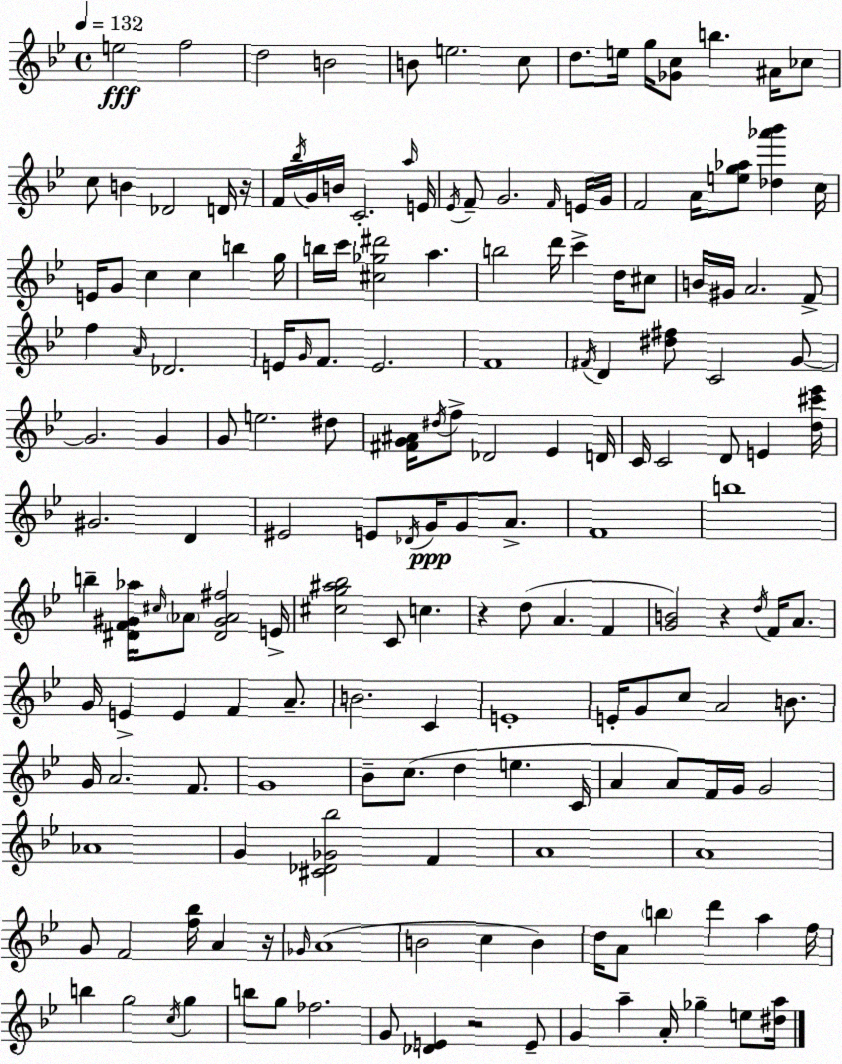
X:1
T:
M:C
L:1/8
Q:1/4=132
K:Gm
!fff!=e4 f4 | d4 =B4 | =B =e6 c | d3/2 =e/2 g/2 [_Gc] =b3 ^A/2 _c |
c =B2 _D4 =D/2 z/2 | F/2 {/b/2} G/2 =B/2 .C6 {a/2} =E/2 | {/E/2} !tenuto!F G6 {F/2} =E/2 G/2 | F4 A/2 [=eg_a] [_d_a'b']2 c/2 |
=E/2 G c2 c2 =b2 g/2 | =b/2 c'/2 [^c_g^d']4 a3 | =b4 d'/2 !accent!c'2 d/2 ^c | =B/2 ^G/2 A6 !accent!F |
f2 {A/2} _D6 | =E/2 {G/2} F3/2 =E6 | F8 | {/^F/2} D2 [^d^f] C4 G- |
G6 G2 | G =e6 ^d | [^FG^A]/2 {/^d/2} !accent!=f _D4 E2 =D/2 | C/2 C4 D =E2 [d^c'_e']/2 |
^G6 D2 | ^E4 =E {/_D/2} !ppp!G/2 G !accent!A3/2 | F8 | =b8 |
!tenuto!=b2 [^DF^G_a]/2 {^c/2} _A [^D^G_A^f]4 !accent!=E/2 | [^cg^ab]4 =C =c3 | z2 (d A3 F2 | [G=B]4) z2 {/d/2} F/2 A3/2 |
G/2 !accent!=E2 =E2 F2 !tenuto!A3/2 | =B6 C2 | .=E8 | .=E/2 G c A4 =B3/2 |
G/2 A6 F3/2 | G8 | !tenuto!B (c3/2 d2 =e3 C/2 | A2 A) F/2 G/2 G4 |
_A8 | G2 [^C_D_Gb]4 F2 | A8 | A8 |
G F4 [fb]/2 A2 z/2 | {_G/2} (A8 | =B4 c2 =B2) | d/2 A =b2 d'2 a2 f/2 |
=b2 g4 {/c/2} g2 | =b g _f6 | G [_D=E]2 z4 !tenuto!=E | G2 !tenuto!a2 .A/2 !tenuto!_g2 =e [^da]/2 |]